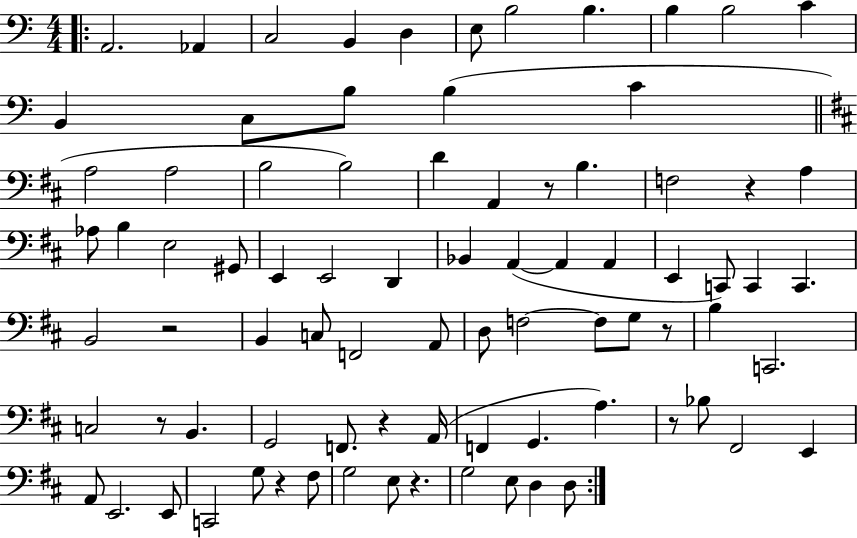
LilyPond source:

{
  \clef bass
  \numericTimeSignature
  \time 4/4
  \key c \major
  \repeat volta 2 { \bar ".|:" a,2. aes,4 | c2 b,4 d4 | e8 b2 b4. | b4 b2 c'4 | \break b,4 c8 b8 b4( c'4 | \bar "||" \break \key d \major a2 a2 | b2 b2) | d'4 a,4 r8 b4. | f2 r4 a4 | \break aes8 b4 e2 gis,8 | e,4 e,2 d,4 | bes,4 a,4~( a,4 a,4 | e,4 c,8) c,4 c,4. | \break b,2 r2 | b,4 c8 f,2 a,8 | d8 f2~ f8 g8 r8 | b4 c,2. | \break c2 r8 b,4. | g,2 f,8. r4 a,16( | f,4 g,4. a4.) | r8 bes8 fis,2 e,4 | \break a,8 e,2. e,8 | c,2 g8 r4 fis8 | g2 e8 r4. | g2 e8 d4 d8 | \break }
}